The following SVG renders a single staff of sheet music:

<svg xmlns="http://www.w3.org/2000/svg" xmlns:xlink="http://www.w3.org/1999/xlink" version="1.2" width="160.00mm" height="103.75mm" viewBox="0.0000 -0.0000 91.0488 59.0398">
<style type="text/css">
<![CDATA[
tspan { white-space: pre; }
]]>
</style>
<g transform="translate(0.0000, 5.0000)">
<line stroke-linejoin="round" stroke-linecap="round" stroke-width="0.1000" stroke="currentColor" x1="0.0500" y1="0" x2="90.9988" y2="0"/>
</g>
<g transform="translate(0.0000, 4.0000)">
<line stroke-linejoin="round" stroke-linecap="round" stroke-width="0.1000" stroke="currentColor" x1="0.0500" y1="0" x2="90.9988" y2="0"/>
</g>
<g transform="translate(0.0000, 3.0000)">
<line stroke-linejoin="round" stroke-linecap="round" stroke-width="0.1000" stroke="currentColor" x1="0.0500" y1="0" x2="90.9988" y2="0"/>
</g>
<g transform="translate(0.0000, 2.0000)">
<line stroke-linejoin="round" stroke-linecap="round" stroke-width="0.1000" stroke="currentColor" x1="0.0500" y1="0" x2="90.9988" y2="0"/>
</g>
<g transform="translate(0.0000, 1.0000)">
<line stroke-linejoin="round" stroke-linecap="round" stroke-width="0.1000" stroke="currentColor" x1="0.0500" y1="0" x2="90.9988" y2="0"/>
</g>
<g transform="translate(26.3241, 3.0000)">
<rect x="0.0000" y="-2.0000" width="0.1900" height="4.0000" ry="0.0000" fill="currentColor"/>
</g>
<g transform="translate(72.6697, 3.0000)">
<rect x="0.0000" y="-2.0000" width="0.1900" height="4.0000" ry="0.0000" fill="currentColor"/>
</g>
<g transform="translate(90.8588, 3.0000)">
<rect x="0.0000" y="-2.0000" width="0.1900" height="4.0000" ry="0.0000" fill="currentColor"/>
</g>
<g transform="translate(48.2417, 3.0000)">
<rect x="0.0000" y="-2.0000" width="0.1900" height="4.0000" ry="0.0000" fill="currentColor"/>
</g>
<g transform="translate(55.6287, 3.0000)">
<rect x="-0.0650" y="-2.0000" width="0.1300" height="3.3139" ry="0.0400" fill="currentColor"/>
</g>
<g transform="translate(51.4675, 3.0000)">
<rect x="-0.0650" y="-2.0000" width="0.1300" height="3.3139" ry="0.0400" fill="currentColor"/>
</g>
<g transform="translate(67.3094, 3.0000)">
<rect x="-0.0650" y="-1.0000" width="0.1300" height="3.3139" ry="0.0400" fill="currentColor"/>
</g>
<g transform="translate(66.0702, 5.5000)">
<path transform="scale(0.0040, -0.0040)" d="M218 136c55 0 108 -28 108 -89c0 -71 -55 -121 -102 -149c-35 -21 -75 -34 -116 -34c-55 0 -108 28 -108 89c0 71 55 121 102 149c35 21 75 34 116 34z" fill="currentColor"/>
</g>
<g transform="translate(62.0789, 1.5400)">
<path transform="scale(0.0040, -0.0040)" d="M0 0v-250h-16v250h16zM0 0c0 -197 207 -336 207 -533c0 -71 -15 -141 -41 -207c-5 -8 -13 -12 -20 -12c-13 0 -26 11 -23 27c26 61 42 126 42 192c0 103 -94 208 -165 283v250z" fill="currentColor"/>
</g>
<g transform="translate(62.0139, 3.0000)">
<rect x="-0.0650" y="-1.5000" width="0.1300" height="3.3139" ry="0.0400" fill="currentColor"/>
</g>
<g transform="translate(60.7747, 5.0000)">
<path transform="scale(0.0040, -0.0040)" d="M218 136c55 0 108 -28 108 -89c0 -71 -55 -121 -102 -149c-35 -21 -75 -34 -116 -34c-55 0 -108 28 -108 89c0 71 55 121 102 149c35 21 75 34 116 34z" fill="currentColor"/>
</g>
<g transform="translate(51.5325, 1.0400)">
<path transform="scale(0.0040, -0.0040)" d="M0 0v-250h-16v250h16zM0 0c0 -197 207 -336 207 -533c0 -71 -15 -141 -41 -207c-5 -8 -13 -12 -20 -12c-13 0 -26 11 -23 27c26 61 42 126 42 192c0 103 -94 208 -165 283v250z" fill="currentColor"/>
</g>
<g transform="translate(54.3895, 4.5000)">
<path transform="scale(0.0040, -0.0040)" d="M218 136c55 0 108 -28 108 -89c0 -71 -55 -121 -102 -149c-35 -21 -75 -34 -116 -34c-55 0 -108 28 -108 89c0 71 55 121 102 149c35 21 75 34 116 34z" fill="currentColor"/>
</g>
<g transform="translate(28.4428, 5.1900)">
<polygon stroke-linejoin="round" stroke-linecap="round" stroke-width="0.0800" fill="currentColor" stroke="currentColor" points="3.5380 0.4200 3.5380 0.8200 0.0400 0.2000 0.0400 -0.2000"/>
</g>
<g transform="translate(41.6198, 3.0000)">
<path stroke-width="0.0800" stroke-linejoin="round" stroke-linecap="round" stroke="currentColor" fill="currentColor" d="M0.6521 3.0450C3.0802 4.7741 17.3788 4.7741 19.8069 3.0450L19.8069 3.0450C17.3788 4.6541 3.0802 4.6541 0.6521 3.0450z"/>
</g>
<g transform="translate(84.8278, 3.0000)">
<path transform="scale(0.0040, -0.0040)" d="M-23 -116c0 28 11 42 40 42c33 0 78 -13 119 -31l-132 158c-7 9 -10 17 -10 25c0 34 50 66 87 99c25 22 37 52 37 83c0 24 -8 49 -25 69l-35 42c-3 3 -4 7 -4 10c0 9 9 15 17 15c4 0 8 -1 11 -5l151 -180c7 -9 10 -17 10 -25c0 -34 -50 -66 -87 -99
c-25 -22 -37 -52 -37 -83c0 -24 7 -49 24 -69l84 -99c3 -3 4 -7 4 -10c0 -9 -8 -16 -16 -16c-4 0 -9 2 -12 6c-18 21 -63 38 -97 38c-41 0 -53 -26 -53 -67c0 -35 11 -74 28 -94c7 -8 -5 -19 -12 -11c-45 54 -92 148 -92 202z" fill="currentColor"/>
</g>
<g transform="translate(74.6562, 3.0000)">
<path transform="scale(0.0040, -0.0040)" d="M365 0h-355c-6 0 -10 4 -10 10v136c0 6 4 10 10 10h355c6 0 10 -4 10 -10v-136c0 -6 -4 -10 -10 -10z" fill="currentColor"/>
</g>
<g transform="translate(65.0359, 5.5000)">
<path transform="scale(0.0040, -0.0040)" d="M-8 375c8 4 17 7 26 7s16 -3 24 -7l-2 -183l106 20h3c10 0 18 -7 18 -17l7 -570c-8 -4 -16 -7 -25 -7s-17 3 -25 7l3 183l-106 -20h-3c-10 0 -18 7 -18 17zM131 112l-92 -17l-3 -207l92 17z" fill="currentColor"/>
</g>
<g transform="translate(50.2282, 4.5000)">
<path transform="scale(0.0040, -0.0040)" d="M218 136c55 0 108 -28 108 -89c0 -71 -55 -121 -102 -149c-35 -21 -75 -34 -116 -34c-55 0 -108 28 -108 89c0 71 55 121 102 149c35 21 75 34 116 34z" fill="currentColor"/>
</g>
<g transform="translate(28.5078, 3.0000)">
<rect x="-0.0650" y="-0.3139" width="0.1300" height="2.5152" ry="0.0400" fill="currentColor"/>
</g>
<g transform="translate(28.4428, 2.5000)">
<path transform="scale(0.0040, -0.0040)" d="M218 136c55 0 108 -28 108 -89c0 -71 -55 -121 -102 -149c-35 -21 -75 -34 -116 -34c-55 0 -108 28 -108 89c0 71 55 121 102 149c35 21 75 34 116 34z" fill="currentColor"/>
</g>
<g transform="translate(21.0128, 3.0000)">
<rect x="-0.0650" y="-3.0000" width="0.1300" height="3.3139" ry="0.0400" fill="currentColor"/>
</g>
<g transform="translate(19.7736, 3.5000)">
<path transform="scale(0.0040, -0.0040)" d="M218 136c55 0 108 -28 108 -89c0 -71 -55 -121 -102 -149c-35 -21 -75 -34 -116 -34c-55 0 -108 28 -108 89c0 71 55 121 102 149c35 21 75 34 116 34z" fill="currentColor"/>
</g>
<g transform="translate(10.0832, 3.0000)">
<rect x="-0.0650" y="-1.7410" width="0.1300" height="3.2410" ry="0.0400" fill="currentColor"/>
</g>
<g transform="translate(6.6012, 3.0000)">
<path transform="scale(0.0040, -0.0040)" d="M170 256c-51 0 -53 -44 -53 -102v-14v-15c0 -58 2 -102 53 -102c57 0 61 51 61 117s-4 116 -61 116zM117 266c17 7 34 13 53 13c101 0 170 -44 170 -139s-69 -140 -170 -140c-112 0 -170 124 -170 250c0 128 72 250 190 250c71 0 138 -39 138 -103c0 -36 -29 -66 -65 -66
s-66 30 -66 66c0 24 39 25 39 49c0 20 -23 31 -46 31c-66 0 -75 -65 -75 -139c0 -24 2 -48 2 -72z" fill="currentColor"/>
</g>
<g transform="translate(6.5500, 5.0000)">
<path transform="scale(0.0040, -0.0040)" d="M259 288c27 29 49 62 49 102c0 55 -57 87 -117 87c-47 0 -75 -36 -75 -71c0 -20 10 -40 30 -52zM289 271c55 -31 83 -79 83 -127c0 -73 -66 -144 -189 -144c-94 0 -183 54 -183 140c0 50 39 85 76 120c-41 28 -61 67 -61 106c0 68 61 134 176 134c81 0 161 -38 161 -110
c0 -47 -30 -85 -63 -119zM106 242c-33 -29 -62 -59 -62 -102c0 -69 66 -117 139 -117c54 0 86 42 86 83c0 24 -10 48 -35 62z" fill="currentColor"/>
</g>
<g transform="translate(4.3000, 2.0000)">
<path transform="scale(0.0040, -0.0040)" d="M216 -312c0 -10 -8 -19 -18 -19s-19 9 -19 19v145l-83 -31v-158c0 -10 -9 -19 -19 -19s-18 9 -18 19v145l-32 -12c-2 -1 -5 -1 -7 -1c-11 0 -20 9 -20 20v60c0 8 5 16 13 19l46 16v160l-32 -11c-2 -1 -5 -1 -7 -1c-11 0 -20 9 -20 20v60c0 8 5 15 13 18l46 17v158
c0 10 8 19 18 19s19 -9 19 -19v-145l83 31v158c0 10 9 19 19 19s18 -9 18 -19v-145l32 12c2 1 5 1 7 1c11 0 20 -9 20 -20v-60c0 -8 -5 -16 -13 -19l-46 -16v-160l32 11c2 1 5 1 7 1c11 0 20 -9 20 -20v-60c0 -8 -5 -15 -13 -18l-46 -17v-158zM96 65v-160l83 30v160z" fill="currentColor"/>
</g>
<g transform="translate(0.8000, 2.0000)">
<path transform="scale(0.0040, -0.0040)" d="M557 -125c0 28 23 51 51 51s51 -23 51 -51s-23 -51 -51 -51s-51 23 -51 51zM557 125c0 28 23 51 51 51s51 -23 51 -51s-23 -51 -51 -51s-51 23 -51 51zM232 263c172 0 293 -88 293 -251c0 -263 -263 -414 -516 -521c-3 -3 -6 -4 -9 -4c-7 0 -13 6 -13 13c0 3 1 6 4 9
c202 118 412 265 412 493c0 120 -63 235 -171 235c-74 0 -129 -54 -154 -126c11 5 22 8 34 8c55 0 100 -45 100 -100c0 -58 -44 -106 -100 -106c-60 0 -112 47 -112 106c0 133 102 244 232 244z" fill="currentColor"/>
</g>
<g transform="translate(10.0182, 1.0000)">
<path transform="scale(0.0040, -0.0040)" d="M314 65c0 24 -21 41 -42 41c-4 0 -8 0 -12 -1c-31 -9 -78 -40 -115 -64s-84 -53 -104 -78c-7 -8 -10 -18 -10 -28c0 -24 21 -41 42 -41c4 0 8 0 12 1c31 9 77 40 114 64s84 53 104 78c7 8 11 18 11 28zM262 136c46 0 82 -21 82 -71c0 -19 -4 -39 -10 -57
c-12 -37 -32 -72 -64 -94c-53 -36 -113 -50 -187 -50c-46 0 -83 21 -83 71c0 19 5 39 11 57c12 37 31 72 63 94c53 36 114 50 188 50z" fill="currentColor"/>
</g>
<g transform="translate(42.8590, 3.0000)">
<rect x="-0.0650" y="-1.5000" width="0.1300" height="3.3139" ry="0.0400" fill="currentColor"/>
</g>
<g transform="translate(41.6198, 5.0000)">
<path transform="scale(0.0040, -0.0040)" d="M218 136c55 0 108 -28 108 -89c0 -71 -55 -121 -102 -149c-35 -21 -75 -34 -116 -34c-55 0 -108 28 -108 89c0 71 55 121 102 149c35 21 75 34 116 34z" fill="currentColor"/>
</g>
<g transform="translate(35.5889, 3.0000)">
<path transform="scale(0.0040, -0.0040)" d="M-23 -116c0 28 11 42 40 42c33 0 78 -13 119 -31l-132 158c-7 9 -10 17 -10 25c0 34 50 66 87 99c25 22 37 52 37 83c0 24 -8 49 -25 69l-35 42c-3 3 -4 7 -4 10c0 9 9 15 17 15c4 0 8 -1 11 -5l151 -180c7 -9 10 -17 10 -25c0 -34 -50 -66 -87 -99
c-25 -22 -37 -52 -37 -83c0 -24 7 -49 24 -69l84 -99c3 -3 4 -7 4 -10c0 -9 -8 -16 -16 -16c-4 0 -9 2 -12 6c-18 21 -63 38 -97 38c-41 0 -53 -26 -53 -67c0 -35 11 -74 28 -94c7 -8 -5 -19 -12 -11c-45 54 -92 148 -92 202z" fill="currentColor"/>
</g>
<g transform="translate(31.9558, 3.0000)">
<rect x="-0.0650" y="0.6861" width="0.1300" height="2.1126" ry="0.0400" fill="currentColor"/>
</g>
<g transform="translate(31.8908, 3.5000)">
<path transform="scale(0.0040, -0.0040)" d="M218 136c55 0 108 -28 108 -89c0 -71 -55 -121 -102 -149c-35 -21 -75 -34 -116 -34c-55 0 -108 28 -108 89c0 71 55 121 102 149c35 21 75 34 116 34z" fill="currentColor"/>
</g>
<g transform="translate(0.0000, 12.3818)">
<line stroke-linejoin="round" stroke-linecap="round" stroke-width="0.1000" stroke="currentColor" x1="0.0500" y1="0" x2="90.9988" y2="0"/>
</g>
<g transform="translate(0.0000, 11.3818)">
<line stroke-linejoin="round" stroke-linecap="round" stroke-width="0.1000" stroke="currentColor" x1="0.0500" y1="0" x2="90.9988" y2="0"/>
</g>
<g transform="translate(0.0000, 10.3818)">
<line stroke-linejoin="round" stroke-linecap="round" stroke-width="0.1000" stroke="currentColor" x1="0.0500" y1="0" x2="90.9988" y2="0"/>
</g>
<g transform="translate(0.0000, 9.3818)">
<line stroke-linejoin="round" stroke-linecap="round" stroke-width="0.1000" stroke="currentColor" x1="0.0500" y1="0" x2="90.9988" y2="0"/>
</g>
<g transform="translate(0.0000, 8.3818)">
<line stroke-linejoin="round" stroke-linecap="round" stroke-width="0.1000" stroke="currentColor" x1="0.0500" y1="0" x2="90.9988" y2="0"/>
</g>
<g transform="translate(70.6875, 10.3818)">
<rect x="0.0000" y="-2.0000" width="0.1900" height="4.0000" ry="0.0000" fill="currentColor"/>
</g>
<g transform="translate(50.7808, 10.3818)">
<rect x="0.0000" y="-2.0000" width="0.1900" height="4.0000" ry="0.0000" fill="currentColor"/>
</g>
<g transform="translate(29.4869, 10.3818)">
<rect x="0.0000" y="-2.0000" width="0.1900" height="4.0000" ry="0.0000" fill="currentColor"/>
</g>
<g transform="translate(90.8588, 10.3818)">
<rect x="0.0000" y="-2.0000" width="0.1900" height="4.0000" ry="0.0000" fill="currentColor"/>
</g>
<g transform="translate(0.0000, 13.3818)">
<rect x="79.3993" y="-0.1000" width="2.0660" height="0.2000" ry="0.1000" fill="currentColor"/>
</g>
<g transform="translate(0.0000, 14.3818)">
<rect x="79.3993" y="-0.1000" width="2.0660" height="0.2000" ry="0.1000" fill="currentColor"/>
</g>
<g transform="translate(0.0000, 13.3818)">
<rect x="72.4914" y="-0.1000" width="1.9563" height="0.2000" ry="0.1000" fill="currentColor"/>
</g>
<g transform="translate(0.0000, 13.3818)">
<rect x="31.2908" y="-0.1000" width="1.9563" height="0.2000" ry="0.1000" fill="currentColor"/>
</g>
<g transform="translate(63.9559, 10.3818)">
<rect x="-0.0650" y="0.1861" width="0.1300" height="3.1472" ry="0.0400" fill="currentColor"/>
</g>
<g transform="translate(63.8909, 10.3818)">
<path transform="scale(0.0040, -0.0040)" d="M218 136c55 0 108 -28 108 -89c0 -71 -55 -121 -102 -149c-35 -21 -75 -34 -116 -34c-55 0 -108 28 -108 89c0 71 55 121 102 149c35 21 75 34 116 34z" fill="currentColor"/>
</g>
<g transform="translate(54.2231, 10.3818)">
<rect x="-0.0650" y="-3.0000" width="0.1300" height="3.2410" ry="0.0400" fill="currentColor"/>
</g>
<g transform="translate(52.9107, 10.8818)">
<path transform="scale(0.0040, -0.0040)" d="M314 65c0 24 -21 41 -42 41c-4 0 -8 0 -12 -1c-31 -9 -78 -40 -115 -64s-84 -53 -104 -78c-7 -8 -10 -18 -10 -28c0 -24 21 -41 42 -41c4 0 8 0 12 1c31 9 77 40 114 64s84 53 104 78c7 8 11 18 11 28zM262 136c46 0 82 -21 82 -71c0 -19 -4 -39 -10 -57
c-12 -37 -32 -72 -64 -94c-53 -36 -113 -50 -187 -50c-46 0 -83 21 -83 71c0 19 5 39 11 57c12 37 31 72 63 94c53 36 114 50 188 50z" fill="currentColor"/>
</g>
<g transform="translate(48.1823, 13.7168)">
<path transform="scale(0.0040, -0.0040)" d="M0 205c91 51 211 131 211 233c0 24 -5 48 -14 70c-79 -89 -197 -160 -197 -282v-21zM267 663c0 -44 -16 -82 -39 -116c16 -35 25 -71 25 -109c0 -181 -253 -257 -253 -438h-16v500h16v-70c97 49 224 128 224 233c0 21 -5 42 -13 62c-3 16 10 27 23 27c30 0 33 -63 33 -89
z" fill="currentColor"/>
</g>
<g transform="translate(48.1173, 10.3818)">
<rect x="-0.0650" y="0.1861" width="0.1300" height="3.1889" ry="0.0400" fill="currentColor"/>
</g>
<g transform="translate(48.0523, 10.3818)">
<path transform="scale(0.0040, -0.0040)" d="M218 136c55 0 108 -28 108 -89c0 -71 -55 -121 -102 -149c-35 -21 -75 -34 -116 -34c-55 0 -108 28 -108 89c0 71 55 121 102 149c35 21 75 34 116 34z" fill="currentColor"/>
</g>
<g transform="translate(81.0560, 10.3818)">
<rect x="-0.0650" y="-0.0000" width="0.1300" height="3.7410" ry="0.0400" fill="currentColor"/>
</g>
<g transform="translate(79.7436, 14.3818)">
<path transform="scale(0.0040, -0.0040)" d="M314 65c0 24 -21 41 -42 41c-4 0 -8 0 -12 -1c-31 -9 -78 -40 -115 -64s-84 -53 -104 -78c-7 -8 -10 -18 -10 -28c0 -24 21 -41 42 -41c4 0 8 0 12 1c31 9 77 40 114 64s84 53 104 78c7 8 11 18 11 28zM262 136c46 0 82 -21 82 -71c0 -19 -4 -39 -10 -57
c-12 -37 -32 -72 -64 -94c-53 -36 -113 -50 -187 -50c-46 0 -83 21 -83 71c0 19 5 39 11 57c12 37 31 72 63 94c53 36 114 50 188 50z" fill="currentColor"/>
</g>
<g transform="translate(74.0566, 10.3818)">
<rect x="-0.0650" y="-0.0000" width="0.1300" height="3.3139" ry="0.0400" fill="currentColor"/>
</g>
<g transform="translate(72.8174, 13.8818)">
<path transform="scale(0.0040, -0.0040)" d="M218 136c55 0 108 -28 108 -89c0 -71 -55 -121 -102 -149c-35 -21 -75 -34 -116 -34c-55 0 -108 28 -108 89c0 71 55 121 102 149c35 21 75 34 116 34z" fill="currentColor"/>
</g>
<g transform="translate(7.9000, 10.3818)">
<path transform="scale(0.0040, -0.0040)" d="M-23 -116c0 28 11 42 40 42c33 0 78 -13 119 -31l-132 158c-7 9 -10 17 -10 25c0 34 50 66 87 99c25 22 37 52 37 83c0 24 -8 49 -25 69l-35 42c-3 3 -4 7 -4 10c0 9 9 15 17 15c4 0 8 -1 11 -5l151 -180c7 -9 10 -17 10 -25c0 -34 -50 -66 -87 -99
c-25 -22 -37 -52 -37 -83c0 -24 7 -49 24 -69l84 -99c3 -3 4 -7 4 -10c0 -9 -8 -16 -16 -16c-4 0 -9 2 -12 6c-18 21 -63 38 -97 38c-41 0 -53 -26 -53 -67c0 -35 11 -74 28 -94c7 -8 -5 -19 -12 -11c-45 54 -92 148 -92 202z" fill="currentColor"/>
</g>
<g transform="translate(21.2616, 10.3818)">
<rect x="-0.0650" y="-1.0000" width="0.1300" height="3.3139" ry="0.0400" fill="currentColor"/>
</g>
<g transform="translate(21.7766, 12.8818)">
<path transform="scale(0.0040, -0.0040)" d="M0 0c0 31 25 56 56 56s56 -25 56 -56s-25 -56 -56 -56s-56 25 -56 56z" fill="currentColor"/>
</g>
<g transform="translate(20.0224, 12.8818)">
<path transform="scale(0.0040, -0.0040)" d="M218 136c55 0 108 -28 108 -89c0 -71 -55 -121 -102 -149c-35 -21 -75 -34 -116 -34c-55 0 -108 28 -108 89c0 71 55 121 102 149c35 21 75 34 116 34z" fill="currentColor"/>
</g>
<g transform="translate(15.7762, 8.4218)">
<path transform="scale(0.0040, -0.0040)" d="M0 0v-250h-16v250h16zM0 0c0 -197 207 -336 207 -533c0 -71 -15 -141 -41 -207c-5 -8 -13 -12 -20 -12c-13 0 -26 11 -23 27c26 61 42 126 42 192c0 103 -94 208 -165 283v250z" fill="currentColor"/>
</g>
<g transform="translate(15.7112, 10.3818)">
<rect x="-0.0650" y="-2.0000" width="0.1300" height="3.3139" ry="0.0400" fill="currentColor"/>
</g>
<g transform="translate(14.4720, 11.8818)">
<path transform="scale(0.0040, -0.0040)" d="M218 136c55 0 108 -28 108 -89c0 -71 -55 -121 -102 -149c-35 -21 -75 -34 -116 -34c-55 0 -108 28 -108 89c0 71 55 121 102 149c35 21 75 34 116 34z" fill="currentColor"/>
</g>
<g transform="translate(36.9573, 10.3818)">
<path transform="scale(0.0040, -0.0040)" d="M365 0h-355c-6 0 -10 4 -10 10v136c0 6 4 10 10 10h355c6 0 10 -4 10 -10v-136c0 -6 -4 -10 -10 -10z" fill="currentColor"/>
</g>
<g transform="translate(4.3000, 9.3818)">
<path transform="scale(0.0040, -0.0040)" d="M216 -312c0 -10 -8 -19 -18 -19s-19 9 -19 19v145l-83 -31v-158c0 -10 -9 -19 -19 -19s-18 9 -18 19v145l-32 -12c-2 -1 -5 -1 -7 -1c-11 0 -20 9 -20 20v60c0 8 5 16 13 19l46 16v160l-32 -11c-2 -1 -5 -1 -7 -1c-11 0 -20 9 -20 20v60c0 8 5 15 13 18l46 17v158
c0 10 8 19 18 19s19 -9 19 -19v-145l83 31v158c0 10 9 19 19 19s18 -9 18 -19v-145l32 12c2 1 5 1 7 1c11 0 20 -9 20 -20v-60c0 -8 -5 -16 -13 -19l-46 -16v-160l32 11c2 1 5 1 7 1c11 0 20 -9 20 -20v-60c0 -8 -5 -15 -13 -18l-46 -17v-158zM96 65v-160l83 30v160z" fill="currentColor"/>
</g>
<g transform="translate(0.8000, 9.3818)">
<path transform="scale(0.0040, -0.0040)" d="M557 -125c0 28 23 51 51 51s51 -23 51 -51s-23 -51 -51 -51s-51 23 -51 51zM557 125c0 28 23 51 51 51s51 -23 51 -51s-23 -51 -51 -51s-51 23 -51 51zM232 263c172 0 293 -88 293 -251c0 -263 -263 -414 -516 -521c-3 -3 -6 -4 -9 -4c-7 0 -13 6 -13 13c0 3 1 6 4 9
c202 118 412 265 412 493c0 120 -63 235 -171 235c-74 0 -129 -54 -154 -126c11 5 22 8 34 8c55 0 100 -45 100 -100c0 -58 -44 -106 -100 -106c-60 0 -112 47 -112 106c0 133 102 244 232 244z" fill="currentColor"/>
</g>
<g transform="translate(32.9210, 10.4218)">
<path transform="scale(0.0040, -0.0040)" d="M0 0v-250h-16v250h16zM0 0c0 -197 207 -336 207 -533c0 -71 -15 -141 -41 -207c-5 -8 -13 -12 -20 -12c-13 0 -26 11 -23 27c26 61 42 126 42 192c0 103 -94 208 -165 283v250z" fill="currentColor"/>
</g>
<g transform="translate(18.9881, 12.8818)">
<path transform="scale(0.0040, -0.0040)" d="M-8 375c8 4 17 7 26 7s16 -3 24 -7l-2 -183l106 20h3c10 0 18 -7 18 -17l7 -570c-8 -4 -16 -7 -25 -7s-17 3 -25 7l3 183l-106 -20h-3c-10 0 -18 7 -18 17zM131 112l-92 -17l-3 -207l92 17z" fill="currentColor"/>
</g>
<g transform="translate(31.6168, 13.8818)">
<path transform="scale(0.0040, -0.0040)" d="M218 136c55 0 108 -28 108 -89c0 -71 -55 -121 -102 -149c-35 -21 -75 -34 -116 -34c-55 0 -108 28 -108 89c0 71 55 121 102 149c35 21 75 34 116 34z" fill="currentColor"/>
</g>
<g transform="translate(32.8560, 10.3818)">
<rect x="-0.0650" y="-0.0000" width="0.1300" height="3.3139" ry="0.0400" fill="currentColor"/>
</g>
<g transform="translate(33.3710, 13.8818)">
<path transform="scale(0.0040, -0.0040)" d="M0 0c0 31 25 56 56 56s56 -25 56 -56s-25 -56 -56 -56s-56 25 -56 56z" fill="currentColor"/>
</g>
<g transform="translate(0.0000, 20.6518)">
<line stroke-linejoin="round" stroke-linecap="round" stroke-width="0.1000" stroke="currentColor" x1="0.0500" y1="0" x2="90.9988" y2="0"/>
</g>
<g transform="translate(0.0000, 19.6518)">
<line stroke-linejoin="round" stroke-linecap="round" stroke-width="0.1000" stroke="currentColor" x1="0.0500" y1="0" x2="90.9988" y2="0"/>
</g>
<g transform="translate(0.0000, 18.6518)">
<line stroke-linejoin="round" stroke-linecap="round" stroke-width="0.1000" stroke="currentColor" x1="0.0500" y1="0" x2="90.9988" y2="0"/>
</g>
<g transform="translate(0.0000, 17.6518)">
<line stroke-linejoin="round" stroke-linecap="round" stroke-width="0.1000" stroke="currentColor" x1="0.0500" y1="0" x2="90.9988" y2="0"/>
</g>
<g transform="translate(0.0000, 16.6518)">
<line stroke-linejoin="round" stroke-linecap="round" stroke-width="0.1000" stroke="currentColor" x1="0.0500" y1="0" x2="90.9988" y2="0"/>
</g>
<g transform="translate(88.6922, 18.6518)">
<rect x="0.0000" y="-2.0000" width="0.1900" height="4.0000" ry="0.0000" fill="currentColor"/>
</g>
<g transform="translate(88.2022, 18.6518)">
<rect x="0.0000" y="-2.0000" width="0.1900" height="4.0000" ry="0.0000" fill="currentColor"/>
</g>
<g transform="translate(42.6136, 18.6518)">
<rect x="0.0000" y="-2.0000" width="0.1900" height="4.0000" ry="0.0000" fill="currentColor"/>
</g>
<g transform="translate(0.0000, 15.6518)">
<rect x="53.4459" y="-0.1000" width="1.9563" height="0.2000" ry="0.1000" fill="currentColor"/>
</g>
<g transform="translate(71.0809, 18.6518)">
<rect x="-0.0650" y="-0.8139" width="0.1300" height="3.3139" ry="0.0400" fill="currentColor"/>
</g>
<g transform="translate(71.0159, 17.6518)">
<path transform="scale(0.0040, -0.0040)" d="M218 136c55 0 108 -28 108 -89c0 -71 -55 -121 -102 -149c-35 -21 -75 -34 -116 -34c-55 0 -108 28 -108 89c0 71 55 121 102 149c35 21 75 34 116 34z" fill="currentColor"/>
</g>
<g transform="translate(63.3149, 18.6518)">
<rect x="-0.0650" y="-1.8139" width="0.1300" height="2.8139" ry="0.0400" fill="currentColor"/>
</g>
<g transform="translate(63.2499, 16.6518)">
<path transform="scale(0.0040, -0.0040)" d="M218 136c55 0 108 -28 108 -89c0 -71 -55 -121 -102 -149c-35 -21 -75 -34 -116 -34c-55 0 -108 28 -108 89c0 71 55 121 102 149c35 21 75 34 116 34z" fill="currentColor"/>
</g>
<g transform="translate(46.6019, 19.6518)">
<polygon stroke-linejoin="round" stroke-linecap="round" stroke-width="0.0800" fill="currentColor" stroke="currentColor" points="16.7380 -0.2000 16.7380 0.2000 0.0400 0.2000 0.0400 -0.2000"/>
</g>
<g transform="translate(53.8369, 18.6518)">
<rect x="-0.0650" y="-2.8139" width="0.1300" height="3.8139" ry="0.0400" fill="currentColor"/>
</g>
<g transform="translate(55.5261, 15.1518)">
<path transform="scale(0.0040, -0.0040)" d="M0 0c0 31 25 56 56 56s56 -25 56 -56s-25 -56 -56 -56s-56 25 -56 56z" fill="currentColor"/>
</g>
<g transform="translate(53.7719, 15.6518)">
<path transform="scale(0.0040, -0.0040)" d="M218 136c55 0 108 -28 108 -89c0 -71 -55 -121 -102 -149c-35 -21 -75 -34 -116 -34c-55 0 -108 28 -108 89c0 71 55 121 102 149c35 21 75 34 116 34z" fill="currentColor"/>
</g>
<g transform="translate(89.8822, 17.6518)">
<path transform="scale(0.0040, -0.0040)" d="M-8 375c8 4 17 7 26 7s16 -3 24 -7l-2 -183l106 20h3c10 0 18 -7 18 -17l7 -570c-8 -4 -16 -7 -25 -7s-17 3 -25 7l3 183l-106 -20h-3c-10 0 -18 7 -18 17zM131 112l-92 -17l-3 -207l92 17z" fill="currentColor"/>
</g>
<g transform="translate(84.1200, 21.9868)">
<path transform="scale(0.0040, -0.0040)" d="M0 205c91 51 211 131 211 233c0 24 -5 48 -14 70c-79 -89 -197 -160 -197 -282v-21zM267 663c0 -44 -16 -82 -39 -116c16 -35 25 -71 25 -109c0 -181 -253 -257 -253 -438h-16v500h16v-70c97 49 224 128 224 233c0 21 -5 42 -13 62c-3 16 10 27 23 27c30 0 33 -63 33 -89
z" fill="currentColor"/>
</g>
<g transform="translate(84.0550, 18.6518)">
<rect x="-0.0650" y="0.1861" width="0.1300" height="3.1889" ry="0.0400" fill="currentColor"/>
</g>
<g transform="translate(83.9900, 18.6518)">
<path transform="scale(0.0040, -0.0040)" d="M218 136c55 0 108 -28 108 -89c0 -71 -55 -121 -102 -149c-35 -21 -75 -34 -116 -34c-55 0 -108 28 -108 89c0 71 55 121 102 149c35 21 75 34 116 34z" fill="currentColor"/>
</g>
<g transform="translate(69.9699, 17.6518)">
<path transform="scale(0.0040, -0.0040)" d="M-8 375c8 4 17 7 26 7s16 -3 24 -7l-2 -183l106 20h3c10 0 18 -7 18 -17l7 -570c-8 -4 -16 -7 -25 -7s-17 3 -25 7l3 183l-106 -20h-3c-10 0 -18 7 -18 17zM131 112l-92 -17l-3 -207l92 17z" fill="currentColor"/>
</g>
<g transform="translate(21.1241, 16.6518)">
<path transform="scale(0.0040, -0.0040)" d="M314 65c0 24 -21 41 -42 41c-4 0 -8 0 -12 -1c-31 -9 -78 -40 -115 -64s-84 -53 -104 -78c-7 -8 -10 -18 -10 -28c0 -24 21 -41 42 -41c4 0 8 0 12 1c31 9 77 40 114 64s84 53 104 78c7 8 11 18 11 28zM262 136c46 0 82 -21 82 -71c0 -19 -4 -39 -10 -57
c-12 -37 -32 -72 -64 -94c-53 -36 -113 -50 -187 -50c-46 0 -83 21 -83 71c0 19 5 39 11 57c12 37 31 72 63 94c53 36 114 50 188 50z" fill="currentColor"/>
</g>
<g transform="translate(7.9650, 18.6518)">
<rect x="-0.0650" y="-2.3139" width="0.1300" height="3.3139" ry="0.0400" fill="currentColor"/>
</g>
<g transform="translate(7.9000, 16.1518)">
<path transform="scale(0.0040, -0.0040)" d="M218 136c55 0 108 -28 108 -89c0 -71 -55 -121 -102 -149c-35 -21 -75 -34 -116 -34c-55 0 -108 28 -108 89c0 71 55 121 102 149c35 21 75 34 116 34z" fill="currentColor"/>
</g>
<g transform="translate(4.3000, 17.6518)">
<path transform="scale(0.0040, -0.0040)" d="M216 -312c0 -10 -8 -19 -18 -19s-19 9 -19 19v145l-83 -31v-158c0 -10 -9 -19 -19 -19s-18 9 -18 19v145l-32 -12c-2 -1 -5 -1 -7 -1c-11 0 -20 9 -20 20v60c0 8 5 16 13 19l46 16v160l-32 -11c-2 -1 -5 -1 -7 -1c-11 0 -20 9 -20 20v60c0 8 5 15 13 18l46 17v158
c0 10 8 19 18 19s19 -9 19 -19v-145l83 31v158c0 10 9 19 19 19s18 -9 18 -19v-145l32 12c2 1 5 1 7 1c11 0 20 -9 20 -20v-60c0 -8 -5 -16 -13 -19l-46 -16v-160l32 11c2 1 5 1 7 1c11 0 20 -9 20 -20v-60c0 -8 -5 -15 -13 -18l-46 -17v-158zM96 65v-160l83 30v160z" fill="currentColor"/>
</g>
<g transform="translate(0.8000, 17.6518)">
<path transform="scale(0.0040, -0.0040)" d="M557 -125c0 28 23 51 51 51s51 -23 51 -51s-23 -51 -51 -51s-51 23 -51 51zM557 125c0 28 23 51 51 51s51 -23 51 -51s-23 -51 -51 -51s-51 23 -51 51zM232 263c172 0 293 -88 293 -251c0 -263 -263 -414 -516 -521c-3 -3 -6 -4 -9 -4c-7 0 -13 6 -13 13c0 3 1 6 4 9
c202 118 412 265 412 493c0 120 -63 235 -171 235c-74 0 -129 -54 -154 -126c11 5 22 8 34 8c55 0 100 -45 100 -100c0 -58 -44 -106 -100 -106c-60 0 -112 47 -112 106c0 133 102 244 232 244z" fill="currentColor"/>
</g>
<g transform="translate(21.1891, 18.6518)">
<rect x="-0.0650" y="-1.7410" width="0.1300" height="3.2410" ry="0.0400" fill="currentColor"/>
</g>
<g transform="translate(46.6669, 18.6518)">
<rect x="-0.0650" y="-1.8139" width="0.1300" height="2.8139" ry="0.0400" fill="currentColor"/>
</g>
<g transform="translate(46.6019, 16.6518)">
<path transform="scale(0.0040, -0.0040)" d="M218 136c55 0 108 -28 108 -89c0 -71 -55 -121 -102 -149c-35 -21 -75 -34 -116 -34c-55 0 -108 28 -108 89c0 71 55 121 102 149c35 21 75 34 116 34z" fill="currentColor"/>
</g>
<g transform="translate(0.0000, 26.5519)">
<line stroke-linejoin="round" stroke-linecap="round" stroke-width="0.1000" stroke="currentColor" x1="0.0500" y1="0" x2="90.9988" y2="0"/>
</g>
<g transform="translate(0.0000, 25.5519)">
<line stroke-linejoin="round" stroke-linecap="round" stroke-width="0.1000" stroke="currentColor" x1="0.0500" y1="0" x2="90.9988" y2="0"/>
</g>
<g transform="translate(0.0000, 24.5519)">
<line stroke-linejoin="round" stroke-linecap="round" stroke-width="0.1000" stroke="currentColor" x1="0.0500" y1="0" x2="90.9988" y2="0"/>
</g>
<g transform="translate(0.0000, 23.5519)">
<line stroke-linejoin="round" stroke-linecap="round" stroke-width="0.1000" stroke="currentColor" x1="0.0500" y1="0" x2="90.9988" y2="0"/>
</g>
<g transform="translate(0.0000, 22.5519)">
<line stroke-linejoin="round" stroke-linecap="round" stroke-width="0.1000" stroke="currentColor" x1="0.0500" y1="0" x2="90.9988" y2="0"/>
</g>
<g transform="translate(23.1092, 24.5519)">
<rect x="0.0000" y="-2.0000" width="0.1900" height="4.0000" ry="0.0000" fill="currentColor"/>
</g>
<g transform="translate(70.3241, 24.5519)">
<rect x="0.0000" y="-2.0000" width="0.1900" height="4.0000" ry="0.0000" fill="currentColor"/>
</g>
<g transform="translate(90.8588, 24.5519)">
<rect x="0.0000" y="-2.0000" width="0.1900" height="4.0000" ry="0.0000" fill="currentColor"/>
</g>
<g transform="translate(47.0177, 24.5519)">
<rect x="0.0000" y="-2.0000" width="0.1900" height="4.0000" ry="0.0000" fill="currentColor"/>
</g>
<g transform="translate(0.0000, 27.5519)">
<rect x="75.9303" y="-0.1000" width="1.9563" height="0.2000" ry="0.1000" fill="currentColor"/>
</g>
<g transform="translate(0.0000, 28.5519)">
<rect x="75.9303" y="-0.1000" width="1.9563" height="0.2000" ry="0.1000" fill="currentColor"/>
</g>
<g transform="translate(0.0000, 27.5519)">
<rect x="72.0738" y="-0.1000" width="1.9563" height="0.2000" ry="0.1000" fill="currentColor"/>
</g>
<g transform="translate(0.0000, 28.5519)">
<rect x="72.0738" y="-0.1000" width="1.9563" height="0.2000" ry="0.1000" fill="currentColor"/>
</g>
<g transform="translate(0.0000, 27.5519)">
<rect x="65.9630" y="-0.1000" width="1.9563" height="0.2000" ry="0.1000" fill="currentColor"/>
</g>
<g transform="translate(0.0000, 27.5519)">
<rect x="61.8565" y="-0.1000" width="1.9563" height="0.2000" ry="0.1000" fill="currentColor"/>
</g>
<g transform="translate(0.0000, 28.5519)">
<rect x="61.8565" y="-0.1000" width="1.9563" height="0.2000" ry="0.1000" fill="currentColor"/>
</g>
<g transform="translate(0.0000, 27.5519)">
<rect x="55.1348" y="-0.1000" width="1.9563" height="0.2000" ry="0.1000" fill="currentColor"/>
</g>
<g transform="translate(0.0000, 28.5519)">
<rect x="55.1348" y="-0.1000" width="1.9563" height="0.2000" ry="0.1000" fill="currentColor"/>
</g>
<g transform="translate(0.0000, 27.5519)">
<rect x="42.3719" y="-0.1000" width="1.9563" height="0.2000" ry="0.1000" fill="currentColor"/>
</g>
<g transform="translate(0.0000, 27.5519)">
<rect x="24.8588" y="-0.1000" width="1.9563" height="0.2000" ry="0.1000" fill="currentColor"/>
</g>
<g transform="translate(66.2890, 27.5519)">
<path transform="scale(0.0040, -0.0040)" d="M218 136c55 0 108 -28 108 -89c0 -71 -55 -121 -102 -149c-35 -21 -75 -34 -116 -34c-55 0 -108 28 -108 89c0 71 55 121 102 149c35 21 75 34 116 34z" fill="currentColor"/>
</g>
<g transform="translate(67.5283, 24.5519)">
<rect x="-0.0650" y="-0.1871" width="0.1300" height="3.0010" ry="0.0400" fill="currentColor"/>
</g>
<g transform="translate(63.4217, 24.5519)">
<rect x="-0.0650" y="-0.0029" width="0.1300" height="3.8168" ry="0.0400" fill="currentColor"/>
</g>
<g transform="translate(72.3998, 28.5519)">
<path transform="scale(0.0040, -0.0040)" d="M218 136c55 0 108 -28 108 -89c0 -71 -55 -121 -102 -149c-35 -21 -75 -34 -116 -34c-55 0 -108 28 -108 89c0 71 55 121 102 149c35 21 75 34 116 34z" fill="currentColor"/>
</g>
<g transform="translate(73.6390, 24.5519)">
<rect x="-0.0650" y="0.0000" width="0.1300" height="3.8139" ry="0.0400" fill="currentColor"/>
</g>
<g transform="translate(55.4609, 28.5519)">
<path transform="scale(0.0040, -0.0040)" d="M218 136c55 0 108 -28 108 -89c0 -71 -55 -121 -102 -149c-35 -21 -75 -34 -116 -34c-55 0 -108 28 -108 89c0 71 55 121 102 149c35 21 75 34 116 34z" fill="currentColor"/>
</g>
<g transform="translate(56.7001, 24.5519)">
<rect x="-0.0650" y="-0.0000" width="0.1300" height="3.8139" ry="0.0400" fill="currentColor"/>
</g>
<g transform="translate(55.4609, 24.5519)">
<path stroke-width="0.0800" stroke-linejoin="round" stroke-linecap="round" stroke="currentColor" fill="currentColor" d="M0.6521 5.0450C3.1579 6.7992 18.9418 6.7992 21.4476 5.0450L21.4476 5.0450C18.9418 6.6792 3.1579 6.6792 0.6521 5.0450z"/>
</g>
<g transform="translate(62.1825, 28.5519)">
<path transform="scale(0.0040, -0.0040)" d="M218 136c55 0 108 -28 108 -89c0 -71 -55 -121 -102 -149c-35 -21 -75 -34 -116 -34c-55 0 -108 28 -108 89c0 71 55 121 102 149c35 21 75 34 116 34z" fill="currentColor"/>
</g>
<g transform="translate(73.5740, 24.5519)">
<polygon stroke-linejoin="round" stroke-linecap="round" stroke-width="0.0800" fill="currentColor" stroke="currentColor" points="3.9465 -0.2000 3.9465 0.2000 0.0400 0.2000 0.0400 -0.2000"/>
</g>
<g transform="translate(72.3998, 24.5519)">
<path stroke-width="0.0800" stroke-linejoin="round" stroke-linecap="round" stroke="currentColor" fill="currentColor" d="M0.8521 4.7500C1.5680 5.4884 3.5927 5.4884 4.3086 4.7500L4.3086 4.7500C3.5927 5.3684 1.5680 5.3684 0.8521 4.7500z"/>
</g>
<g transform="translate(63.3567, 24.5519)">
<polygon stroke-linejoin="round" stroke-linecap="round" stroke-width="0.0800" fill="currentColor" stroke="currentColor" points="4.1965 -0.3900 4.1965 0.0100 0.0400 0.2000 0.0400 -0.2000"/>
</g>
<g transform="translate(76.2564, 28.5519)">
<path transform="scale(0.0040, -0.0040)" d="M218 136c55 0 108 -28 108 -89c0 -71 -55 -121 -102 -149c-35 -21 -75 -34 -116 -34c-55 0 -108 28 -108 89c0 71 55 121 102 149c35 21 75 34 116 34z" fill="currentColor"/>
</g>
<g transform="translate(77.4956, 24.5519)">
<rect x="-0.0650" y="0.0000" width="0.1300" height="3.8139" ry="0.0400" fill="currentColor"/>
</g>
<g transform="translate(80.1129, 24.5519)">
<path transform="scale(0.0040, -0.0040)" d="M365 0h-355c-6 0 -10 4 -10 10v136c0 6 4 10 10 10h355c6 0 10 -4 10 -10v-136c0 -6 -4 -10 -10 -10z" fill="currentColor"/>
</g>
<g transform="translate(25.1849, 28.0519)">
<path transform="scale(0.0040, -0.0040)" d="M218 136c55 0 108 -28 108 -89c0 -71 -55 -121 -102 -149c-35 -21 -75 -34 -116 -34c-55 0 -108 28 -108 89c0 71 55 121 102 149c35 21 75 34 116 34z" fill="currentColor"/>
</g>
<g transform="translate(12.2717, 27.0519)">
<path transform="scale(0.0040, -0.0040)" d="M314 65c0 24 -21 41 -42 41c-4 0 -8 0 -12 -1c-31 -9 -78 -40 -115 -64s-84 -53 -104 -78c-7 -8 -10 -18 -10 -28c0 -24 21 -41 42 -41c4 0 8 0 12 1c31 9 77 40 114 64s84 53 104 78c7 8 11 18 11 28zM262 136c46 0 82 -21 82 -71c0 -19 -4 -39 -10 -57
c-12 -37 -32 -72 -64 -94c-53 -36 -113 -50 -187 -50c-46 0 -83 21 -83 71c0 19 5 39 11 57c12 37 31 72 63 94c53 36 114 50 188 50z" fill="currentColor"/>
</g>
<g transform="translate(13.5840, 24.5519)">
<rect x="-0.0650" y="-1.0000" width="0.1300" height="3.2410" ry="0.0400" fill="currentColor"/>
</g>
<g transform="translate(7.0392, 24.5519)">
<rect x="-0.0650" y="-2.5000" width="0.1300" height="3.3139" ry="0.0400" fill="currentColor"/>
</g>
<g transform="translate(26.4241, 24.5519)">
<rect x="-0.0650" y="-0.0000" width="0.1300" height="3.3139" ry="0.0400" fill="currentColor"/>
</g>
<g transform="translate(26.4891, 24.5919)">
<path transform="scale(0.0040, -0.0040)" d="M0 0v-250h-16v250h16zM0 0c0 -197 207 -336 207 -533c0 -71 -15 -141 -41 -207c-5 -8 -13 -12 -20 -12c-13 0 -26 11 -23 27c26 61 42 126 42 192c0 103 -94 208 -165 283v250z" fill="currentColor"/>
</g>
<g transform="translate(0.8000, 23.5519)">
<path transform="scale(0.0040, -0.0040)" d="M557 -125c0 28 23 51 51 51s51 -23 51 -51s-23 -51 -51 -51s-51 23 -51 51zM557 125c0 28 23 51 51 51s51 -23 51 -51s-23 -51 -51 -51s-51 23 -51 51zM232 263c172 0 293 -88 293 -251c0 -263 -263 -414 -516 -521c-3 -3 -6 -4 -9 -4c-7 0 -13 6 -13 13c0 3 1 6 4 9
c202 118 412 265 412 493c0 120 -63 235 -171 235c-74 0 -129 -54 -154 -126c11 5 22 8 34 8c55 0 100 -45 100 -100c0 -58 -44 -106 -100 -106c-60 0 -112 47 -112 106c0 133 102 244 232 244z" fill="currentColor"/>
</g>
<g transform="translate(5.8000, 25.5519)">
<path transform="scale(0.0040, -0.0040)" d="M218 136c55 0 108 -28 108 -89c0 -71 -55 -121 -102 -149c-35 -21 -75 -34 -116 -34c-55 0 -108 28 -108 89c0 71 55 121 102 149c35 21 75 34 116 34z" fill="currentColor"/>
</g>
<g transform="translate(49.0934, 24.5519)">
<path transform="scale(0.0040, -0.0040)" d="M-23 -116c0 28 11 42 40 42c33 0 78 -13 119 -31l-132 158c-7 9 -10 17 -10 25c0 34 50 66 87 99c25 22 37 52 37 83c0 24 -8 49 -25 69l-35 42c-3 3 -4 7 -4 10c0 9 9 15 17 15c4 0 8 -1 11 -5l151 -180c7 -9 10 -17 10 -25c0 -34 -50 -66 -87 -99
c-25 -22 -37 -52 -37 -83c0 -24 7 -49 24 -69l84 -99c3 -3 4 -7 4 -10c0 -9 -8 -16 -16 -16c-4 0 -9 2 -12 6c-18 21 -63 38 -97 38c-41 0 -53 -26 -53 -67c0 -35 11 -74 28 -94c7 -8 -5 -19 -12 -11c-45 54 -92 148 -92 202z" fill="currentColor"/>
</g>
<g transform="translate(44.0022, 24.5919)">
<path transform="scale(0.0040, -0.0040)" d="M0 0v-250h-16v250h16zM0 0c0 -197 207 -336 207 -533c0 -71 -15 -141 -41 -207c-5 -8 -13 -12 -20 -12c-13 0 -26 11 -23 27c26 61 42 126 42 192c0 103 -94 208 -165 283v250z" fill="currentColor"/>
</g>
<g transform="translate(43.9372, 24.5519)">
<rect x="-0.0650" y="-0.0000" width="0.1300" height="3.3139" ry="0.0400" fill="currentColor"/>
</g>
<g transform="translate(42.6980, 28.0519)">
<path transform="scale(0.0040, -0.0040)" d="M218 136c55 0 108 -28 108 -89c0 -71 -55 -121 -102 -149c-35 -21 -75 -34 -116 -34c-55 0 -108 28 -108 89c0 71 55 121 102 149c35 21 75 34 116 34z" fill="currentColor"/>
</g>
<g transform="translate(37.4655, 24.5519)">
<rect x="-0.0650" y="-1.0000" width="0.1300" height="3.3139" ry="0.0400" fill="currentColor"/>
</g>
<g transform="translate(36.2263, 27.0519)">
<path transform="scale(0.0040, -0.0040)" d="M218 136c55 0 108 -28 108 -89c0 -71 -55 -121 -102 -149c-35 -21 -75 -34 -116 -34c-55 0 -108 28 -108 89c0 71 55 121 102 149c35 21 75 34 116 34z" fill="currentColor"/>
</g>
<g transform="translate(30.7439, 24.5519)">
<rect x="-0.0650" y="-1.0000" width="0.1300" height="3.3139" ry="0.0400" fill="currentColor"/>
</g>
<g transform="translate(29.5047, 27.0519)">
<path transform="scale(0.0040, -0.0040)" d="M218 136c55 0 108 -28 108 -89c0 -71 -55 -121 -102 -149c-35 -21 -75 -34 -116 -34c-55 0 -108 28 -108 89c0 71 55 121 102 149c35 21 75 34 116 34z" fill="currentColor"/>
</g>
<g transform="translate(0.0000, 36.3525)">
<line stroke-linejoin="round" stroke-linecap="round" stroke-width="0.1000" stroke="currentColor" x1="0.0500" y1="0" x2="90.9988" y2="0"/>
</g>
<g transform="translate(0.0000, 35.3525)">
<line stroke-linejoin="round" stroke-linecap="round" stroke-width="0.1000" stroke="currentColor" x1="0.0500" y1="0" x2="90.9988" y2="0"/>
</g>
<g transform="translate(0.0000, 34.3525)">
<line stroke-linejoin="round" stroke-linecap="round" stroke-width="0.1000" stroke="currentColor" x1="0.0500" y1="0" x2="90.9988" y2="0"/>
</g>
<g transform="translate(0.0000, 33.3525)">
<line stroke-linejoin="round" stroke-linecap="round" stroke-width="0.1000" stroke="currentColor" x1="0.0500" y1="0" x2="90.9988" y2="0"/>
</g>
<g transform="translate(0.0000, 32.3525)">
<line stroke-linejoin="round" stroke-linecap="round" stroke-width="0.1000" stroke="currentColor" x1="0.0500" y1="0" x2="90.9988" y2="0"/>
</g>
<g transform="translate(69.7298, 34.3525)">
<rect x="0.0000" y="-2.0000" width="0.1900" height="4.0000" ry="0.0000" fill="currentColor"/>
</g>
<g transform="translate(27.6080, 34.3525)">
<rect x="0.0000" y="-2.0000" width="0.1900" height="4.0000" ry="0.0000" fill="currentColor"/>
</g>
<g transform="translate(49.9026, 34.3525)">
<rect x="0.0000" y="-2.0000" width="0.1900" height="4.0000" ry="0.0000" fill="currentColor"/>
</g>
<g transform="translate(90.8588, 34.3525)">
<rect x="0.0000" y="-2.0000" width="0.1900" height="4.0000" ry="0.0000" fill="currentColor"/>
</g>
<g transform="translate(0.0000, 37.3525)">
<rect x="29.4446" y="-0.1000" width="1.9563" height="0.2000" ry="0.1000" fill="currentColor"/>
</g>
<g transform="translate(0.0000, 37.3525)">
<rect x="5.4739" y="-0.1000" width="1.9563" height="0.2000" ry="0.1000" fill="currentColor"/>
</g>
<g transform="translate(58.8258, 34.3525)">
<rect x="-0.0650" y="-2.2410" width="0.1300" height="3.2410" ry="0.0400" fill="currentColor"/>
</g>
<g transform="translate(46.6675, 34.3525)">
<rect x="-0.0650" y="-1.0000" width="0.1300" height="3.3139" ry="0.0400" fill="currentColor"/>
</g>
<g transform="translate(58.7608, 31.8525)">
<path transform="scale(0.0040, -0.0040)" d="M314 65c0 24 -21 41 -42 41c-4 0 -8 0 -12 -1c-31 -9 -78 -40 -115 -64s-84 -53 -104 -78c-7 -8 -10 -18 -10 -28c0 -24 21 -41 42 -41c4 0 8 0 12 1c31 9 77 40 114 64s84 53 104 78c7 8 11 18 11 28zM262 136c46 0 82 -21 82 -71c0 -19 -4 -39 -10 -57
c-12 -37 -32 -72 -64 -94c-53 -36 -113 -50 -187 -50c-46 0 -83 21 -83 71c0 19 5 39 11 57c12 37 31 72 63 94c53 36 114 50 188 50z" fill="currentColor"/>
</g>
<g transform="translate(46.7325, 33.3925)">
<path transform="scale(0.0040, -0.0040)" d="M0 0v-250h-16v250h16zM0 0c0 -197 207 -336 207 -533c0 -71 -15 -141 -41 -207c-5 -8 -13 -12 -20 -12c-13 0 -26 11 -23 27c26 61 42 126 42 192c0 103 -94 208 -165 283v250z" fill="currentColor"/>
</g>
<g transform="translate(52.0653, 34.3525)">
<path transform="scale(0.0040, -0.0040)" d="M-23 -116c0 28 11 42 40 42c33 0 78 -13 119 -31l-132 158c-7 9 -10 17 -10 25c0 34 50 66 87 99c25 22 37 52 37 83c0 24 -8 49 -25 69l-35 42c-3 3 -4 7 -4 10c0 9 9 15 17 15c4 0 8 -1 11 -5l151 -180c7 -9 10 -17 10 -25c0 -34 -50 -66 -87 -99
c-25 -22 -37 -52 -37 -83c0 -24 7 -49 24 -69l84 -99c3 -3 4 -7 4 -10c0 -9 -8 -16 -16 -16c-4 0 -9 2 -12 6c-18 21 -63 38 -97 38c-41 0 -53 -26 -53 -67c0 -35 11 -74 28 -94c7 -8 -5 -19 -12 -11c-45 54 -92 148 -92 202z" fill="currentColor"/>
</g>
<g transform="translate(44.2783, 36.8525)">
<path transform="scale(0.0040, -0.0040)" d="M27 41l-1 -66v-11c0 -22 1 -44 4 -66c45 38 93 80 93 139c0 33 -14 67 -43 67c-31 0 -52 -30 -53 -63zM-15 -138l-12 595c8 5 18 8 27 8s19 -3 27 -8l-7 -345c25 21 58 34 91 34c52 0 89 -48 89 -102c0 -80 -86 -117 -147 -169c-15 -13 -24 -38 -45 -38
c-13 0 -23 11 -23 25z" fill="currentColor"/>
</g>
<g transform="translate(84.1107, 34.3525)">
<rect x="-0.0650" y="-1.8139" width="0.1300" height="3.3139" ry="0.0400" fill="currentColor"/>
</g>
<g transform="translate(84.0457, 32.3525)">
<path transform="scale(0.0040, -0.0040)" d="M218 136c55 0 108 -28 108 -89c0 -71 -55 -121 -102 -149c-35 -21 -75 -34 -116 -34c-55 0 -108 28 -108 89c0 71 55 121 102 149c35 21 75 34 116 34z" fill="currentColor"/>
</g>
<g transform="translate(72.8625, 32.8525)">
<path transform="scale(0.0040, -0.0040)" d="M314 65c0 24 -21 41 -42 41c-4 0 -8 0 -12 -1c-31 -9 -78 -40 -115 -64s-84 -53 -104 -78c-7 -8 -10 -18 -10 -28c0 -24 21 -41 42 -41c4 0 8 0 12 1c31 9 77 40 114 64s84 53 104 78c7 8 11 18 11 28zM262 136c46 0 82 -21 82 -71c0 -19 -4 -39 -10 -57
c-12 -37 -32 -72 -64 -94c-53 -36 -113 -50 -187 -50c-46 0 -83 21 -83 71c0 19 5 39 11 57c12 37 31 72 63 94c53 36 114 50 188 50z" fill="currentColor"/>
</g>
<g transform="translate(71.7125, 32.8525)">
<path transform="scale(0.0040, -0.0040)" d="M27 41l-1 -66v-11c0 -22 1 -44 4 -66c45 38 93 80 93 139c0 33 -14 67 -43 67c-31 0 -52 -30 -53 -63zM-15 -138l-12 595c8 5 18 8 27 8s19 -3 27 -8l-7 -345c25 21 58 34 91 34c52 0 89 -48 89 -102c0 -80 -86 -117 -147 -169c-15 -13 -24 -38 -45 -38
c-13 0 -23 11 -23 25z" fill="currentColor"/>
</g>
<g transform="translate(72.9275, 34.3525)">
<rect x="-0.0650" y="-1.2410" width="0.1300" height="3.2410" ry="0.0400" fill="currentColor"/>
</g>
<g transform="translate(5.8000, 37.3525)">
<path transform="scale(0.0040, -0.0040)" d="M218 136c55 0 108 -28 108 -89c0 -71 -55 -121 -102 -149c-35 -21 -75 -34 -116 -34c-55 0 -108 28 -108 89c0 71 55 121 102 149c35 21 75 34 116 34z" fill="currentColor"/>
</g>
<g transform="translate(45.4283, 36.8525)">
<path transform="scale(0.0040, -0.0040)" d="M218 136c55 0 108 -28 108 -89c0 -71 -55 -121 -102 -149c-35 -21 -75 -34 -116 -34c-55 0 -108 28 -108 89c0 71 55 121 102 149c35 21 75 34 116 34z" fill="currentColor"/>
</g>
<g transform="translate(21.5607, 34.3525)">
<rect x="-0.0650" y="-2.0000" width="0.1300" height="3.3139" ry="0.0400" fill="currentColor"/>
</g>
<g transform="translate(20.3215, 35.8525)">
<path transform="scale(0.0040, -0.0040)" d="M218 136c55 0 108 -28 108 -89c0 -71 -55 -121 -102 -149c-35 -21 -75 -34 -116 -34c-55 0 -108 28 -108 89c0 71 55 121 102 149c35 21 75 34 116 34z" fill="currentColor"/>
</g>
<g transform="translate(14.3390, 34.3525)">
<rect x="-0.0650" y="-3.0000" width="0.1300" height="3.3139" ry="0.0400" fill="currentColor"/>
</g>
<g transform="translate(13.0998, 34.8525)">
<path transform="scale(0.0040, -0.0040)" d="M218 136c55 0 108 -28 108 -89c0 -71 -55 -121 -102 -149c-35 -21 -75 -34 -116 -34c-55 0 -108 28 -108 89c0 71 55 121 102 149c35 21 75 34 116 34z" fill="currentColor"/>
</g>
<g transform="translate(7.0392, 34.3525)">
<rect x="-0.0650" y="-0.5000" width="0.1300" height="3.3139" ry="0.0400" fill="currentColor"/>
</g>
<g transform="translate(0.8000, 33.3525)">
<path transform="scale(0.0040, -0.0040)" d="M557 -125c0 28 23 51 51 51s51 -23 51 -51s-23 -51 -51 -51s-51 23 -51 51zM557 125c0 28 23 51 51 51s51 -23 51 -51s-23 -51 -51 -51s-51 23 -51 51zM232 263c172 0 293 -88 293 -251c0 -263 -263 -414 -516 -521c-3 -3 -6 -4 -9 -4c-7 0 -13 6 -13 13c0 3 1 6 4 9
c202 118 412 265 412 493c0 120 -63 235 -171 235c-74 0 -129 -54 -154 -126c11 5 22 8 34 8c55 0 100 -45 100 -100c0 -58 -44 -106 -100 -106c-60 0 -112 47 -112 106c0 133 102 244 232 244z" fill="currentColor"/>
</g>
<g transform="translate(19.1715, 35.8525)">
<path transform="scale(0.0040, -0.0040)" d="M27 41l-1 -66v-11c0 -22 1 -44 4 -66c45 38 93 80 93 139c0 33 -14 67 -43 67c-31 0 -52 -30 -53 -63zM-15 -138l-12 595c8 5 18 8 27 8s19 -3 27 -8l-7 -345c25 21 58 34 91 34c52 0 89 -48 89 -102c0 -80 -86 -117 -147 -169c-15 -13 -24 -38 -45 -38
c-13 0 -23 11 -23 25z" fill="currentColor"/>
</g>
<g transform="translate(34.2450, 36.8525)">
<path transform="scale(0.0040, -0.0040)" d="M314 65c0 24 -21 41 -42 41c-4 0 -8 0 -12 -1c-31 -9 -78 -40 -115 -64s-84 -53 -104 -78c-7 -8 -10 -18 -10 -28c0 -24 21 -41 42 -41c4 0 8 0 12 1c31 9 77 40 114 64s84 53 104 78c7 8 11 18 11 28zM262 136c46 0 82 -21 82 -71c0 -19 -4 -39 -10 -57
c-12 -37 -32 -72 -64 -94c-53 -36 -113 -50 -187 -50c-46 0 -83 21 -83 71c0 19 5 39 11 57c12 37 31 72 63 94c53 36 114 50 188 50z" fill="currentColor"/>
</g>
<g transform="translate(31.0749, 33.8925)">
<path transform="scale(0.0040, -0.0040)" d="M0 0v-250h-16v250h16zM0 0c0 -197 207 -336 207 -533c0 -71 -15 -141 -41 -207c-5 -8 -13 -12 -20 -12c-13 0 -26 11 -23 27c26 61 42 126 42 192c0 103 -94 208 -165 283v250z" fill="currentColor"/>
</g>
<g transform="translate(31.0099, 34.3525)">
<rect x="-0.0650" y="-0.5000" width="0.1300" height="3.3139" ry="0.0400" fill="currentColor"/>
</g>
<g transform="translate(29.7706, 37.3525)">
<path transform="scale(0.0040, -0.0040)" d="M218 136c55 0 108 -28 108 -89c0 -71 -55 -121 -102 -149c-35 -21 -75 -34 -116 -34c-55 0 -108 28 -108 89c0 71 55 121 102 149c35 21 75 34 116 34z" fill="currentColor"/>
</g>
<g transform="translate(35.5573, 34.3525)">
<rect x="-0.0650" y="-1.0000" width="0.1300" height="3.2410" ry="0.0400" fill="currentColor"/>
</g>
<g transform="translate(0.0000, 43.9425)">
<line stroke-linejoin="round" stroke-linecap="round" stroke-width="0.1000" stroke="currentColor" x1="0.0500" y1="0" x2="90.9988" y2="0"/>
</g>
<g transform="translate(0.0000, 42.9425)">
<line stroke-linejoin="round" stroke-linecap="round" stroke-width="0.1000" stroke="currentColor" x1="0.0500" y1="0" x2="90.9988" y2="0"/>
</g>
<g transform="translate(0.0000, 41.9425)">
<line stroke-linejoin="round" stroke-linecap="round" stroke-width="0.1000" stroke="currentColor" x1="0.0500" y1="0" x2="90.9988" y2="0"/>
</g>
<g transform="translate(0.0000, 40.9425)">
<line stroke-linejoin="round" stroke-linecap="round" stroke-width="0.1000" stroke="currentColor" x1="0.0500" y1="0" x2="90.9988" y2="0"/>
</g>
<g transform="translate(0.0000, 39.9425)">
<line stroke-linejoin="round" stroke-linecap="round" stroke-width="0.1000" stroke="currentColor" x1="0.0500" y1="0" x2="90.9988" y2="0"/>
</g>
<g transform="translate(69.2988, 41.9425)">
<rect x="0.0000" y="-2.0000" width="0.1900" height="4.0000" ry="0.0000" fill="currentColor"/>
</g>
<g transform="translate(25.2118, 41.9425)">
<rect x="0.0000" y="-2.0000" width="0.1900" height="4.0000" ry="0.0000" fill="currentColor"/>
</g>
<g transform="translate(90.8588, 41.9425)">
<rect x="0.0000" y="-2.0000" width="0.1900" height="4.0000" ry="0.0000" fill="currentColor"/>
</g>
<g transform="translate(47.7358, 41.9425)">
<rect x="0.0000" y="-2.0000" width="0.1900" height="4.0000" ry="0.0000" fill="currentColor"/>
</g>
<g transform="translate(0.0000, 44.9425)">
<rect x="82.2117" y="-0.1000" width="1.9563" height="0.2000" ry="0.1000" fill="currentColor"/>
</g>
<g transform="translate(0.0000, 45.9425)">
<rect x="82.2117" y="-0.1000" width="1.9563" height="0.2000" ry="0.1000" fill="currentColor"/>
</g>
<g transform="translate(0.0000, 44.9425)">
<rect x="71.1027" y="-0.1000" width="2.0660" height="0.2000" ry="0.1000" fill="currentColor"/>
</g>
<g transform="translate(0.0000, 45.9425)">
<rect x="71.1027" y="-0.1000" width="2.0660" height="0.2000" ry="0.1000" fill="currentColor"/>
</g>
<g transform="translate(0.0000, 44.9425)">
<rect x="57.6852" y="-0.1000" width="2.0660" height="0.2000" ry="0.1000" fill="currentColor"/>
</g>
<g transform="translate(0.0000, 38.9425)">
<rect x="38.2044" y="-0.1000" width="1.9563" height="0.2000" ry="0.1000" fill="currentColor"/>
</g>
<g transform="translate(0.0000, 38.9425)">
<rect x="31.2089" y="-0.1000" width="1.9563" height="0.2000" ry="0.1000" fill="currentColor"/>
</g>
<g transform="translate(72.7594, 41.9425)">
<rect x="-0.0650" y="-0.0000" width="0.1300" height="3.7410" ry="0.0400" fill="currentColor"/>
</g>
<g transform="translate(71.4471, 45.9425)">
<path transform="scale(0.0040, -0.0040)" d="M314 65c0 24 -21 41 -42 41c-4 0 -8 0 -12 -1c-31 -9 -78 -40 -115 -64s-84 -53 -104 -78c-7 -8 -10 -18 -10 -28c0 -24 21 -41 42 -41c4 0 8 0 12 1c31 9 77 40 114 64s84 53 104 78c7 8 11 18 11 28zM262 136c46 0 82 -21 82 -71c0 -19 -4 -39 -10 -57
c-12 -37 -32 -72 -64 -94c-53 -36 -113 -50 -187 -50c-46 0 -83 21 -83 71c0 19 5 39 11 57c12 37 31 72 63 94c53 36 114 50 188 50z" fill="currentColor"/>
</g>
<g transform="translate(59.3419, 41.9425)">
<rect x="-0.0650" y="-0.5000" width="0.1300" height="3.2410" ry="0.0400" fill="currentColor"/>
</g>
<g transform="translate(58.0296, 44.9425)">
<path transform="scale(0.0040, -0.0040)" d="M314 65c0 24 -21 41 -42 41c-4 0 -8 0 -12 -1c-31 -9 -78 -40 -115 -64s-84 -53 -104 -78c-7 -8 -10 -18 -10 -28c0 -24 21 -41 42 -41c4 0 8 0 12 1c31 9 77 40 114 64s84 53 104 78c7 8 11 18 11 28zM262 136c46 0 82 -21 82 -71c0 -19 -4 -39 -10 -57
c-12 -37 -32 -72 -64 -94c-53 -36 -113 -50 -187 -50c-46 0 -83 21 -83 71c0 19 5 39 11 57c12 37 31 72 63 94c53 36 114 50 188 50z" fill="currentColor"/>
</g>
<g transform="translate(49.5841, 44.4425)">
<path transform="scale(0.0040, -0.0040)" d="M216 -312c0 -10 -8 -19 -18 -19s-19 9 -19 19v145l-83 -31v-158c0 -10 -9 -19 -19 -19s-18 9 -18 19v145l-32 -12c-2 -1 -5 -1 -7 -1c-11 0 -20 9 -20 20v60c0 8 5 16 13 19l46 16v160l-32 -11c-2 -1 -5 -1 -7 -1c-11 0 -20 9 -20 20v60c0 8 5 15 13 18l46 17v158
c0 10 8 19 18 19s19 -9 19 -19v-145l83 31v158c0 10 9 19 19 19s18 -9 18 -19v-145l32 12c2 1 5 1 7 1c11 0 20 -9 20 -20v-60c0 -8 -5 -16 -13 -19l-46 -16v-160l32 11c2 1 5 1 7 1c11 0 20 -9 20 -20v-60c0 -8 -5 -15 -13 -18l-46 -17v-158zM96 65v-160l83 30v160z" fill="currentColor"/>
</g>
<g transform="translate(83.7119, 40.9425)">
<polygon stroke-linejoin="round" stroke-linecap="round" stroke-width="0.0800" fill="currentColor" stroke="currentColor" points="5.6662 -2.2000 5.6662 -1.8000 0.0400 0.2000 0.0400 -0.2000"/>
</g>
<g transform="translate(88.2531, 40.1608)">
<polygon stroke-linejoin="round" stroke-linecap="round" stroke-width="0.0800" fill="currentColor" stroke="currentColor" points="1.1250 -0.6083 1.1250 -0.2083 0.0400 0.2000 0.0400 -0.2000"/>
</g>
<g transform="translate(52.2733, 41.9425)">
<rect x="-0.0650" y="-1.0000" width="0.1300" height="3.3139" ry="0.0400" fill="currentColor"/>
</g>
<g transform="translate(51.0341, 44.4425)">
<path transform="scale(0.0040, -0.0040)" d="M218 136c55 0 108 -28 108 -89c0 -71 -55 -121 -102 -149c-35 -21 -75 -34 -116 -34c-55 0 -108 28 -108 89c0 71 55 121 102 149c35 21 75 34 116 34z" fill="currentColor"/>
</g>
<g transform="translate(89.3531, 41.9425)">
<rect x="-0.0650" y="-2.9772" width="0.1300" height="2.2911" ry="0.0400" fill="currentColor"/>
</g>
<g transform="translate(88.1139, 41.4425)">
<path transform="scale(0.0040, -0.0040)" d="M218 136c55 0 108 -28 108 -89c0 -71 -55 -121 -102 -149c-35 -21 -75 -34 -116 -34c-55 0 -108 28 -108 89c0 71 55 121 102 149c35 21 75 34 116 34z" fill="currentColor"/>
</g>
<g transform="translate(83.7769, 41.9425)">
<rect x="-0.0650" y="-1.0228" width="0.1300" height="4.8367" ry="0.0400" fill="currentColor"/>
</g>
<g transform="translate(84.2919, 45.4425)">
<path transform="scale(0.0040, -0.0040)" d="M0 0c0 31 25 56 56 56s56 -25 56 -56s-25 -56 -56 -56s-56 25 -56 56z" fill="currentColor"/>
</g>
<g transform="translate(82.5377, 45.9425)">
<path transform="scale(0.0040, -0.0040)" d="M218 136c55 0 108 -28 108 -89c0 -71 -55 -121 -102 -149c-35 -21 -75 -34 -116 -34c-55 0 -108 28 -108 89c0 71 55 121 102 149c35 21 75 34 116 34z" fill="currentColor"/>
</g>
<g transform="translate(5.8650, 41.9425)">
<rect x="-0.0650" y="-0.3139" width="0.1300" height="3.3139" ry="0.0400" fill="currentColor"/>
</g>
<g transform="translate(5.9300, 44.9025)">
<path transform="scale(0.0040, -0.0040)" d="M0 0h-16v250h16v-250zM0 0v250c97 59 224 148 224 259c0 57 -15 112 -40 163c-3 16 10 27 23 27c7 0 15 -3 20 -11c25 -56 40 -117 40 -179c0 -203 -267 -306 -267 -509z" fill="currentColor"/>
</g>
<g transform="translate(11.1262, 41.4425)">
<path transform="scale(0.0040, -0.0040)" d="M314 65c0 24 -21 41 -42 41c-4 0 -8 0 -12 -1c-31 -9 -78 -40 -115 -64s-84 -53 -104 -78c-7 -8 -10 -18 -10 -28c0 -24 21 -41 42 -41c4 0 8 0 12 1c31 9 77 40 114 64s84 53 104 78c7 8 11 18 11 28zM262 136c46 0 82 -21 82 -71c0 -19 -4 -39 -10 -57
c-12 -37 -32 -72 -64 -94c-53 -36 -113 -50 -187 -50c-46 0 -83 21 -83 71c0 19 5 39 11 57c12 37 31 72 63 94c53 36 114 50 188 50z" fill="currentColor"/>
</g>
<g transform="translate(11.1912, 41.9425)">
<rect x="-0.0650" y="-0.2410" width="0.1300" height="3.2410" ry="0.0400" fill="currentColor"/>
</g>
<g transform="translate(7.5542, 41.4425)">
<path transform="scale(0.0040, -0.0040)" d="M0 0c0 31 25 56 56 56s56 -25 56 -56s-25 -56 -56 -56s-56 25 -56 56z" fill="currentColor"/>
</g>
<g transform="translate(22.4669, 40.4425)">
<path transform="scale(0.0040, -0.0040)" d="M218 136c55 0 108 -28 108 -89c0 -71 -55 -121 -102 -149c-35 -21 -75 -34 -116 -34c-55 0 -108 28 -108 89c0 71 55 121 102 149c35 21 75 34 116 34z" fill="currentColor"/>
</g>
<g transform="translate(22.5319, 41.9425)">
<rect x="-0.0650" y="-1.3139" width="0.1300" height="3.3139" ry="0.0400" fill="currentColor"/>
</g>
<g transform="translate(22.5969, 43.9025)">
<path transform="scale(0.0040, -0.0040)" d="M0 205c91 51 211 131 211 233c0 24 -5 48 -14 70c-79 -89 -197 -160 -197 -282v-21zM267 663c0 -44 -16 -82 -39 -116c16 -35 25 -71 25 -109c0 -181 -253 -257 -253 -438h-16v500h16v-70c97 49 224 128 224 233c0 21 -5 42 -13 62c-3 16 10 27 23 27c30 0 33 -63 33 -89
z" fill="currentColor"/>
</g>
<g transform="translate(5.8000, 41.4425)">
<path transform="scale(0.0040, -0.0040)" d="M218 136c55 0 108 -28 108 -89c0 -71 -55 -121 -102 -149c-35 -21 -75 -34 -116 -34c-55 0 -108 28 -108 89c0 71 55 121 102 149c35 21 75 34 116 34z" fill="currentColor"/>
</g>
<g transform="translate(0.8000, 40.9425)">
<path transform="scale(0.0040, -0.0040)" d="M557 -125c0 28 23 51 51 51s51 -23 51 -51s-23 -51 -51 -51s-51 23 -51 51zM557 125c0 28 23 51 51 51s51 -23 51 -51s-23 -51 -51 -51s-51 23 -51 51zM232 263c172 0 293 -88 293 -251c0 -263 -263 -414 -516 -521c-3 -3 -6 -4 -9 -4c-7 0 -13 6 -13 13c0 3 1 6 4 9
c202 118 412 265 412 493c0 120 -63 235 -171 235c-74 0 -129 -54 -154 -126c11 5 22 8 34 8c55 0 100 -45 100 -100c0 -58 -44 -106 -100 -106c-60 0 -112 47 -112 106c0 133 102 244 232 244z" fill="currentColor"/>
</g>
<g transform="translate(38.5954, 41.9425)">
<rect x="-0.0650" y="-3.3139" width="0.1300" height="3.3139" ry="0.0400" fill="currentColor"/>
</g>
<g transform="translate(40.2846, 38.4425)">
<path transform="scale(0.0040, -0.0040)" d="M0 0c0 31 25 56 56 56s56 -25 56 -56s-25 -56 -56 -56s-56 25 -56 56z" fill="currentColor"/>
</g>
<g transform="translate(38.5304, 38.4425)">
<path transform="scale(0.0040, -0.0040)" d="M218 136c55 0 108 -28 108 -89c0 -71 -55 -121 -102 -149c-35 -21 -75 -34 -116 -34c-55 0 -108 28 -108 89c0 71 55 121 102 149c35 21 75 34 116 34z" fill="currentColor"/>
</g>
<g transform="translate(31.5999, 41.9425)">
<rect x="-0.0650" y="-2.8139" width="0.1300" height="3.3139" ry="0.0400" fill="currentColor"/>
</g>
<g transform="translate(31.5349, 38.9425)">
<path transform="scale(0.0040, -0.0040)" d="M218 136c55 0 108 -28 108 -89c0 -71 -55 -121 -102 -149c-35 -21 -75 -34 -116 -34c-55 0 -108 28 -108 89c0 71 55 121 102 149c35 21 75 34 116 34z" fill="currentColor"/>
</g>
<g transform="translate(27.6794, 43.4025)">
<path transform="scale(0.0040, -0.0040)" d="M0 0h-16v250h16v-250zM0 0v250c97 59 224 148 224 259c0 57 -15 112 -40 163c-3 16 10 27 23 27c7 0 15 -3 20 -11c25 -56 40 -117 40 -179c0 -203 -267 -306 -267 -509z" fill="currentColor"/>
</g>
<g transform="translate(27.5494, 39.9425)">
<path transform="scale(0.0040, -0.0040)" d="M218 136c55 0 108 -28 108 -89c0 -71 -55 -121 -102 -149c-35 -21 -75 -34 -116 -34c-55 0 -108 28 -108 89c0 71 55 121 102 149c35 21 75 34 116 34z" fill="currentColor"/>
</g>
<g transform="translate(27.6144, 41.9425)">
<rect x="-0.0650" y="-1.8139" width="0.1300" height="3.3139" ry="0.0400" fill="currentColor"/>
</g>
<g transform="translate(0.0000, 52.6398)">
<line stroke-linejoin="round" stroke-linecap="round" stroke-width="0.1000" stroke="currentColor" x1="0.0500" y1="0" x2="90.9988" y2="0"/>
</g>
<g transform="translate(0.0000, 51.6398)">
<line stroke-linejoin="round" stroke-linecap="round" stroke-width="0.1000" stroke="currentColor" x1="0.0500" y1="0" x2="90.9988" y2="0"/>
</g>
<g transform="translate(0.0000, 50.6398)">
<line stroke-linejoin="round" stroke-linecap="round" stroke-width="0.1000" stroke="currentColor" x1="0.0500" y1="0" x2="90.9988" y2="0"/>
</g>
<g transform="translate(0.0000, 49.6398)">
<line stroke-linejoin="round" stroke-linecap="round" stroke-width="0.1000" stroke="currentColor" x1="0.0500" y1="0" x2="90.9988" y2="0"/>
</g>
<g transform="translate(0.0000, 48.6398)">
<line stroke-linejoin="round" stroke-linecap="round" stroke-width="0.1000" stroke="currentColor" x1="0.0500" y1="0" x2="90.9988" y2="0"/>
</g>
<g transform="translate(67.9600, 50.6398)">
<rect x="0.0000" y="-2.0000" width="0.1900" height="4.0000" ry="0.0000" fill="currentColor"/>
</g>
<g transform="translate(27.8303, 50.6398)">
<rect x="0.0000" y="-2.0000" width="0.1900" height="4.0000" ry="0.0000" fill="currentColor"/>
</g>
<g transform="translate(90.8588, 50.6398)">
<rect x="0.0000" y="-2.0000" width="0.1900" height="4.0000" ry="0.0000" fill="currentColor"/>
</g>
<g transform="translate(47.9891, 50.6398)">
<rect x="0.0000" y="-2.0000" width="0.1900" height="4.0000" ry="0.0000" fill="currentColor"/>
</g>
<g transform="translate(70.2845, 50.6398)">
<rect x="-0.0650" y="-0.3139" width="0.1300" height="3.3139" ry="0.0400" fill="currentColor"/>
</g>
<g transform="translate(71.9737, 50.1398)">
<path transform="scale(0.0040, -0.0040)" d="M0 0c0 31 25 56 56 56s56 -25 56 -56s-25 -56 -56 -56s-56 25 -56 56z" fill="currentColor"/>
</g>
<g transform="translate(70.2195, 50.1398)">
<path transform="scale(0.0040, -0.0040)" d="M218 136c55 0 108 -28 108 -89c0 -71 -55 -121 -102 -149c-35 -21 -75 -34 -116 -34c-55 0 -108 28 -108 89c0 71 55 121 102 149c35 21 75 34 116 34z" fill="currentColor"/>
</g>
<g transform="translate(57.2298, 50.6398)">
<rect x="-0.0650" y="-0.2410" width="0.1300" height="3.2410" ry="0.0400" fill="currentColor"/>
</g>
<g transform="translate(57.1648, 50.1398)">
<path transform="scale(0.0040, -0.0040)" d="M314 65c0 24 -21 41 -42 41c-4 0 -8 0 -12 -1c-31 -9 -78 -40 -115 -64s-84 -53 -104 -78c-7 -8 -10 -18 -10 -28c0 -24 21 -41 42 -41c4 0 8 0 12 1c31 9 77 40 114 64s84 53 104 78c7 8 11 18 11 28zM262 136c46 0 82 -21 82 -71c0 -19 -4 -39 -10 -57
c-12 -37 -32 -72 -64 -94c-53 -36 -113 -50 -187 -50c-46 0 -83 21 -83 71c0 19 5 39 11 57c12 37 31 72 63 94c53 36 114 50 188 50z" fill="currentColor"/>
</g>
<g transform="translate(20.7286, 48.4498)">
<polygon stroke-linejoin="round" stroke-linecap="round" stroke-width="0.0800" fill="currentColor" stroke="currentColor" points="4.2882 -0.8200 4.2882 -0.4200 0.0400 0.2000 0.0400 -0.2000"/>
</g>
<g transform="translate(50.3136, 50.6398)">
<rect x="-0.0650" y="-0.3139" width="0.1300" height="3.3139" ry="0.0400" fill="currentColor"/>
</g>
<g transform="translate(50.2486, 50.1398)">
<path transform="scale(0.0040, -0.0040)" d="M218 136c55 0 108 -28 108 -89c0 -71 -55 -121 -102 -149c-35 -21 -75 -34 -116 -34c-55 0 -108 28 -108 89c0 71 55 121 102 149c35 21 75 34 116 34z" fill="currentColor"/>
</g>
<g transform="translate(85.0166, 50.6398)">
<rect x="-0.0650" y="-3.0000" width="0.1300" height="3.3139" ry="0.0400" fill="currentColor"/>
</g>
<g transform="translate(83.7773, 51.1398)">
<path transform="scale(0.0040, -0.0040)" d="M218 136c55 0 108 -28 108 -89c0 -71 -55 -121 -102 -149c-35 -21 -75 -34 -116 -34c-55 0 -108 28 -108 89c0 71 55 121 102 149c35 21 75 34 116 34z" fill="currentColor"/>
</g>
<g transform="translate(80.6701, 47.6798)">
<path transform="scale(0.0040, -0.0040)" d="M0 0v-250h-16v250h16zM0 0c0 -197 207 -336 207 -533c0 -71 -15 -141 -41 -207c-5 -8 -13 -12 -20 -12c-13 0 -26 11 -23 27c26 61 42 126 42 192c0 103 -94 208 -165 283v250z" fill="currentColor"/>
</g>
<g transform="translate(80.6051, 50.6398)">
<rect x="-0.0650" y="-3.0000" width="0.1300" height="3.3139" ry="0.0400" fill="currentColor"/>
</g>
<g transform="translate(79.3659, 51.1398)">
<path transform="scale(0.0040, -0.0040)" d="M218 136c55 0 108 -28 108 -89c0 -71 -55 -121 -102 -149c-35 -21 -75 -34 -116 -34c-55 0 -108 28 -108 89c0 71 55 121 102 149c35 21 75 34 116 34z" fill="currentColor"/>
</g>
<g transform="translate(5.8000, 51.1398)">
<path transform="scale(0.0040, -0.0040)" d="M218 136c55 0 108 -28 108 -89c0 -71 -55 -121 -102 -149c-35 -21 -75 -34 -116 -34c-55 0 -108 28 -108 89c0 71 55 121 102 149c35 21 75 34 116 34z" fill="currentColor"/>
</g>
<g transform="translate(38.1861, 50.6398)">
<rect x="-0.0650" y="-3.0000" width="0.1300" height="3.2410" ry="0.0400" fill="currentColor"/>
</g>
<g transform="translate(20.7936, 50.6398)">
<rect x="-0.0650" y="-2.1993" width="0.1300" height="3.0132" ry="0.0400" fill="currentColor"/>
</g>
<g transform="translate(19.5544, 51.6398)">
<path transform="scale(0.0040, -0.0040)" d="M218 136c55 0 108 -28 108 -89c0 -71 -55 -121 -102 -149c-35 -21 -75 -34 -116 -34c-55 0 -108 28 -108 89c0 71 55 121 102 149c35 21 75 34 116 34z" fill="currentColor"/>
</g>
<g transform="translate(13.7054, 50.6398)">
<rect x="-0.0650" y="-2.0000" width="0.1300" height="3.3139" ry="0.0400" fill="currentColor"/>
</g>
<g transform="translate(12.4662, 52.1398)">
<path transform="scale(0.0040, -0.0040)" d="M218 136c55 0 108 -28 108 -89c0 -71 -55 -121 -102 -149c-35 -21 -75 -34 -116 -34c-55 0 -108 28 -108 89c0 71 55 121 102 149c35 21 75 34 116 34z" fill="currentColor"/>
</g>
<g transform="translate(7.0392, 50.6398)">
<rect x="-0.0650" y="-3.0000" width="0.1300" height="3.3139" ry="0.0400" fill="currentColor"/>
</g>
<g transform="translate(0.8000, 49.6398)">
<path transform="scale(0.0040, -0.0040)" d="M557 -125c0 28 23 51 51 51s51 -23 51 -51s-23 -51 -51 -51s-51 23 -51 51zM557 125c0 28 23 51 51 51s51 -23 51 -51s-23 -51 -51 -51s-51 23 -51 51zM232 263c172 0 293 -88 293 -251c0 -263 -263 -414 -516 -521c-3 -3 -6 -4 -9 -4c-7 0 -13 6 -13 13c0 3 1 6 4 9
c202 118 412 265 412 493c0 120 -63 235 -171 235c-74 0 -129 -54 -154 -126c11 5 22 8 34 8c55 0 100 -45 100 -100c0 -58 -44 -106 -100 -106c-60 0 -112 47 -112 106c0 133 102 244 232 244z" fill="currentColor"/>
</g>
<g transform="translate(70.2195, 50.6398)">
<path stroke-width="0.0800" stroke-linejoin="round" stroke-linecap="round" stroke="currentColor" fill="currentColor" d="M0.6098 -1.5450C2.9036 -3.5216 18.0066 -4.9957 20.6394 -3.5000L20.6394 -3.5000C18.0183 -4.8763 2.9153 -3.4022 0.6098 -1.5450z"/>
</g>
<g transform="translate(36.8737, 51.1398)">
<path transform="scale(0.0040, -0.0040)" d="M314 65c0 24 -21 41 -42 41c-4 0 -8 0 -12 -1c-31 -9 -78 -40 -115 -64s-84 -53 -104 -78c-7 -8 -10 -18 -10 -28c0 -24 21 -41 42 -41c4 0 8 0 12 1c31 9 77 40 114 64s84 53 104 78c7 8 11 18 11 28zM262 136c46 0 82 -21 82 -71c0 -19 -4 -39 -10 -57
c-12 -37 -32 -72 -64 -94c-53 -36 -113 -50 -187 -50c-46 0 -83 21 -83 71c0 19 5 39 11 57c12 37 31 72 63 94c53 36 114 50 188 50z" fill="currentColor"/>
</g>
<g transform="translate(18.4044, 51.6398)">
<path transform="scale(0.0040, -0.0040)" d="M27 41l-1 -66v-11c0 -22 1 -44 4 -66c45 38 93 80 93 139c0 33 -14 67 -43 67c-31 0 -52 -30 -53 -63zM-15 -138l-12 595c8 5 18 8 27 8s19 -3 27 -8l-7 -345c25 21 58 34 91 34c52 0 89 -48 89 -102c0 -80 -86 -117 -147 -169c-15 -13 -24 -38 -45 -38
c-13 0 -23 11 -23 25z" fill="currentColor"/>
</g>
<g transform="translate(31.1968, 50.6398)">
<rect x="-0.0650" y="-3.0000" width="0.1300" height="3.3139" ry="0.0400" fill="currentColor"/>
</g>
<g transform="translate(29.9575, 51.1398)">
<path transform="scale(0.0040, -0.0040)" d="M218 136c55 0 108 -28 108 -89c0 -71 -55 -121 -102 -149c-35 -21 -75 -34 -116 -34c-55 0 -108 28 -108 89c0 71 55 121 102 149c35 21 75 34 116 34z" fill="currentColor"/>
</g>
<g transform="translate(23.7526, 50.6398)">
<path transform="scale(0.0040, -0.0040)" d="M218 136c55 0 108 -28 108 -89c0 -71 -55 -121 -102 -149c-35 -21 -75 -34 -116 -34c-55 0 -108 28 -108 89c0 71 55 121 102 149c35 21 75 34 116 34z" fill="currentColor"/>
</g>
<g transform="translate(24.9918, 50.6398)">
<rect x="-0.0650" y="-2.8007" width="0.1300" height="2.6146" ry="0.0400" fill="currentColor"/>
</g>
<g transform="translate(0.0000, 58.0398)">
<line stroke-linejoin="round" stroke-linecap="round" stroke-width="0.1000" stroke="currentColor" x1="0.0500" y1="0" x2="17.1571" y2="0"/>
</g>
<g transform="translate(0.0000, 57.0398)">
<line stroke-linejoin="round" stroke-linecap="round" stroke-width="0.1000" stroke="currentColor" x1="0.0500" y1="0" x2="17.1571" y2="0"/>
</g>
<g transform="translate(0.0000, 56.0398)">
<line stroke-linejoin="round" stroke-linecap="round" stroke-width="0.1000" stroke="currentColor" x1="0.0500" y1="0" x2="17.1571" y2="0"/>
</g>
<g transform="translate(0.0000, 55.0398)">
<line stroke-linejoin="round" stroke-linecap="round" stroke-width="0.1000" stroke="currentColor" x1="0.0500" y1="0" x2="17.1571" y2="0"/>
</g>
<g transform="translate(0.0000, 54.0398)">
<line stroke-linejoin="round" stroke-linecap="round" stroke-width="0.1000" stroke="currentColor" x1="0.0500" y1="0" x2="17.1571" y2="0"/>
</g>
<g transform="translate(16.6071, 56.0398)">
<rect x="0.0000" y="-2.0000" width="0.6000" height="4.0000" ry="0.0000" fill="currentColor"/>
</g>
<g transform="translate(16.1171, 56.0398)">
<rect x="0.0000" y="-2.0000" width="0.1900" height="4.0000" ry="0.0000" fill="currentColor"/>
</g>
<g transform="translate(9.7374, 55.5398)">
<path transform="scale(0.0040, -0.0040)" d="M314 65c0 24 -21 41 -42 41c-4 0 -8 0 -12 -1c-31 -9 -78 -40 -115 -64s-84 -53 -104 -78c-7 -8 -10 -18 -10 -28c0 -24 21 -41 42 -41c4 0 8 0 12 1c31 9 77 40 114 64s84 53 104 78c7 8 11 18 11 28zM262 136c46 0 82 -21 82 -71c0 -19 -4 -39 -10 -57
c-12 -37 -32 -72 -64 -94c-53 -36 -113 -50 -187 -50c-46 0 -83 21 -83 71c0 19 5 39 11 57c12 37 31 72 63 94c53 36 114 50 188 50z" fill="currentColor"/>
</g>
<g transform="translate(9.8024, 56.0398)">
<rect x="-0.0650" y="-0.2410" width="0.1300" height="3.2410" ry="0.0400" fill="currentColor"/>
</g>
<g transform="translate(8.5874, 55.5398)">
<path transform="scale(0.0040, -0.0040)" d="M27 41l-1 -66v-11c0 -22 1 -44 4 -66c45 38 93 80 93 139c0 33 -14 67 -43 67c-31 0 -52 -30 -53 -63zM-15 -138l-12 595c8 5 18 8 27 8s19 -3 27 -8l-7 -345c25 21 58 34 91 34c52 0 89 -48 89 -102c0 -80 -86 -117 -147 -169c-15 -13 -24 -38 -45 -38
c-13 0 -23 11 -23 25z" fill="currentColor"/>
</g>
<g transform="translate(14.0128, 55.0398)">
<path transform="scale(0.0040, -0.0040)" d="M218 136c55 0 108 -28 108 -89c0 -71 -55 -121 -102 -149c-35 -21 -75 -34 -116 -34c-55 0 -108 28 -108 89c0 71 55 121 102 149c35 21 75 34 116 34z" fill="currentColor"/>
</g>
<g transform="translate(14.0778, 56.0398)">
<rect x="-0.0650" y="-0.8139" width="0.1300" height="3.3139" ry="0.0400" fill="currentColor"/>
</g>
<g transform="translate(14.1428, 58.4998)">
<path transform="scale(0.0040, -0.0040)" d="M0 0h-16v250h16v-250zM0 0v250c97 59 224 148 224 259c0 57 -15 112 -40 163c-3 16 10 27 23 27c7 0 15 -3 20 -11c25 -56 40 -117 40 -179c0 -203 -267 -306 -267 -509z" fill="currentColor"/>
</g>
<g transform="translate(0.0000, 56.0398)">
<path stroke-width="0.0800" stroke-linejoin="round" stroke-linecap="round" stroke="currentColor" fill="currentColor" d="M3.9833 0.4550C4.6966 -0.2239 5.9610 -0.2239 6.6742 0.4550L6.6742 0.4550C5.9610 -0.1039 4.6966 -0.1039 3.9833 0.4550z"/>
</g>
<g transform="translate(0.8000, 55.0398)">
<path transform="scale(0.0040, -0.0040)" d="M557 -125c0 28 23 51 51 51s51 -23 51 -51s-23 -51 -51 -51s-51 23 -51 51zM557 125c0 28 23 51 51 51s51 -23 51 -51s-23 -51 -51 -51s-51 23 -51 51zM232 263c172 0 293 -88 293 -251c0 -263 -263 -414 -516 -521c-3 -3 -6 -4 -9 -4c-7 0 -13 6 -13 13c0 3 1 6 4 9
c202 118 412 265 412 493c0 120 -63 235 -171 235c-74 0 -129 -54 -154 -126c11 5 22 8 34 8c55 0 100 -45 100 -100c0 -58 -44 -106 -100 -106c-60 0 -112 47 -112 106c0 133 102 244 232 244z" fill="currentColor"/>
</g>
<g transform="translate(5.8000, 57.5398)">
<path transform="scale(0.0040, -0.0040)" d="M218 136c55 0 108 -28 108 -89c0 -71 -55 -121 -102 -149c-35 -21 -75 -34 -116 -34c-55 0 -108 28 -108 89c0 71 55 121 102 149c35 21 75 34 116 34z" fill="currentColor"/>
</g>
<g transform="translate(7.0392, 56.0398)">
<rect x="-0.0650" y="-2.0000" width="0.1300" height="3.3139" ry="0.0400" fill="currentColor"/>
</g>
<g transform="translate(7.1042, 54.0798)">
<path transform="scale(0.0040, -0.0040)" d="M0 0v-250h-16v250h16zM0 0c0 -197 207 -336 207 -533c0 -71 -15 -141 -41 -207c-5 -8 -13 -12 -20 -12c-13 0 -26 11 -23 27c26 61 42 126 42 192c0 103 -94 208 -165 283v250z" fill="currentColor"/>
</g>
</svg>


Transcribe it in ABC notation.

X:1
T:
M:6/8
L:1/8
K:G clef=bass
A,4 C,2 | E, C, z2 (G,,2 | A,, A,,2 G,,) =F,,2 | z4 z2 |
z2 A,, =F,,3 | D,,3/2 z4 D,/2 | C,4 D,2 | D,,2 C,,4 |
B,2 A,4 | A, C3/2 A, =F,2 D,/2 ||
K:C clef=bass
B,,2 F,,4 | D,, F,,2 F,,2 D,, | z2 (C,,2 C,, E,, | C,,- C,,) z4 |
E,,2 C,2 _A,,2 | E,, F,,4 _F,, | z2 B,4 | _G,4 A,2 |
E,3/2 E,4 G,/2 | A, C2 D3 | ^F,,2 E,,4 | C,,4 C,,3/2 E,/2 |
C,2 A,,2 _B,, D, | C,2 C,4 | E,2 E,4 | (E,3 C, C,2 |
A,,) _E,4 F, |]